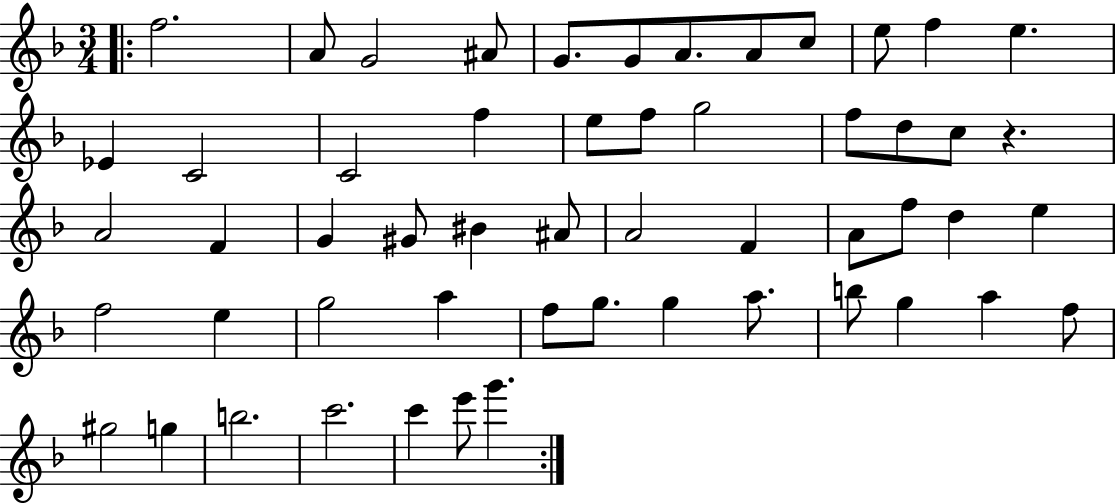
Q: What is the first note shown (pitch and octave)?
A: F5